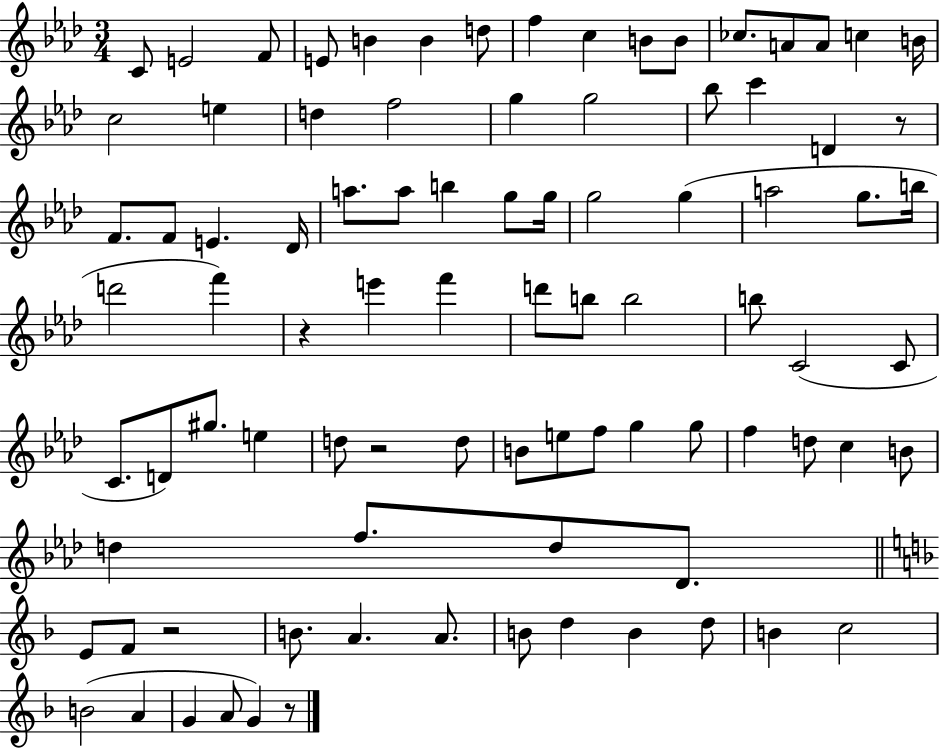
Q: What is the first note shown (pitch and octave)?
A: C4